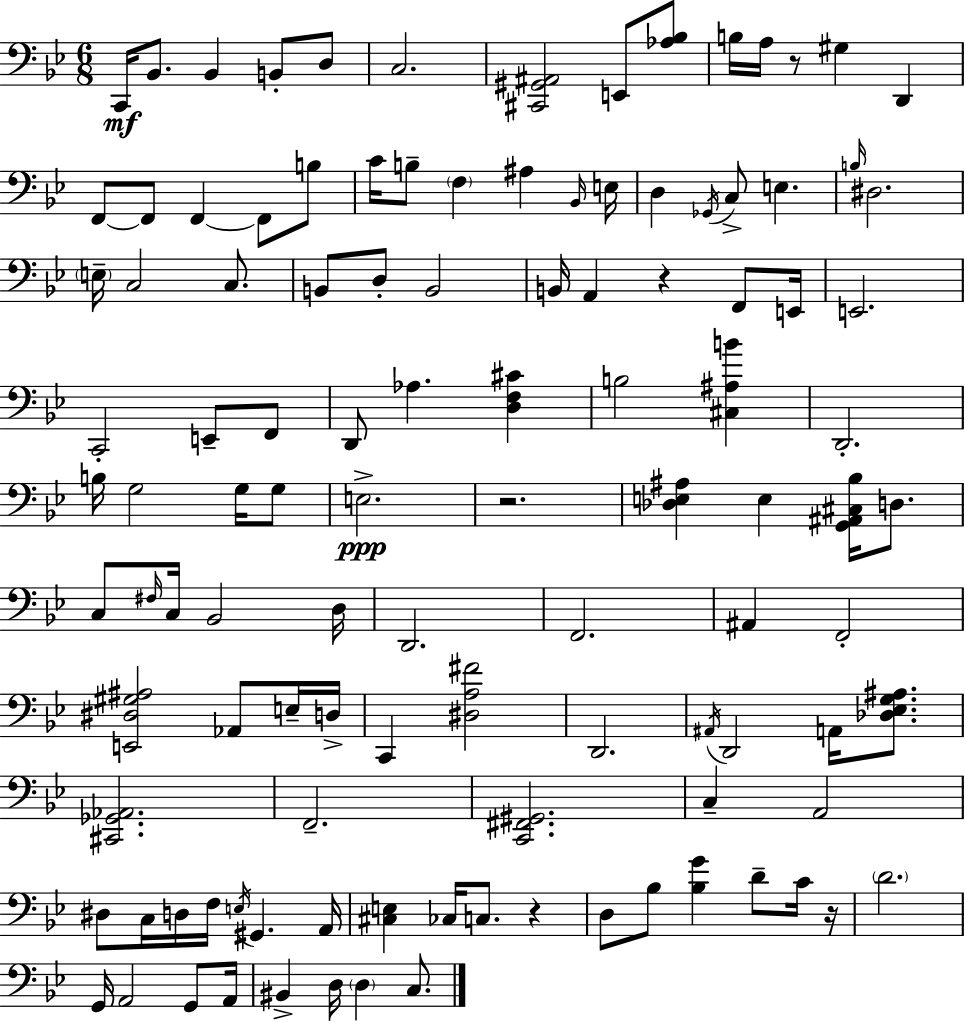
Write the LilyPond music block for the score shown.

{
  \clef bass
  \numericTimeSignature
  \time 6/8
  \key bes \major
  c,16\mf bes,8. bes,4 b,8-. d8 | c2. | <cis, gis, ais,>2 e,8 <aes bes>8 | b16 a16 r8 gis4 d,4 | \break f,8~ f,8 f,4~ f,8 b8 | c'16 b8-- \parenthesize f4 ais4 \grace { bes,16 } e16 | d4 \acciaccatura { ges,16 } c8-> e4. | \grace { b16 } dis2. | \break \parenthesize e16-- c2 c8. | b,8 d8-. b,2 | b,16 a,4 r4 f,8 e,16 | e,2. | \break c,2-. e,8-- f,8 | d,8 aes4. <d f cis'>4 | b2 <cis ais b'>4 | d,2.-. | \break b16 g2 g16 g8 | e2.->\ppp | r2. | <des e ais>4 e4 <g, ais, cis bes>16 d8. | \break c8 \grace { fis16 } c16 bes,2 d16 | d,2. | f,2. | ais,4 f,2-. | \break <e, dis gis ais>2 aes,8 e16-- d16-> | c,4 <dis a fis'>2 | d,2. | \acciaccatura { ais,16 } d,2 a,16 <des ees g ais>8. | \break <cis, ges, aes,>2. | f,2.-- | <c, fis, gis,>2. | c4-- a,2 | \break dis8 c16 d16 f16 \acciaccatura { e16 } gis,4. a,16 | <cis e>4 ces16 c8. r4 | d8 bes8 <bes g'>4 d'8-- c'16 r16 | \parenthesize d'2. | \break g,16 a,2 g,8 a,16 | bis,4-> d16 \parenthesize d4 c8. | \bar "|."
}